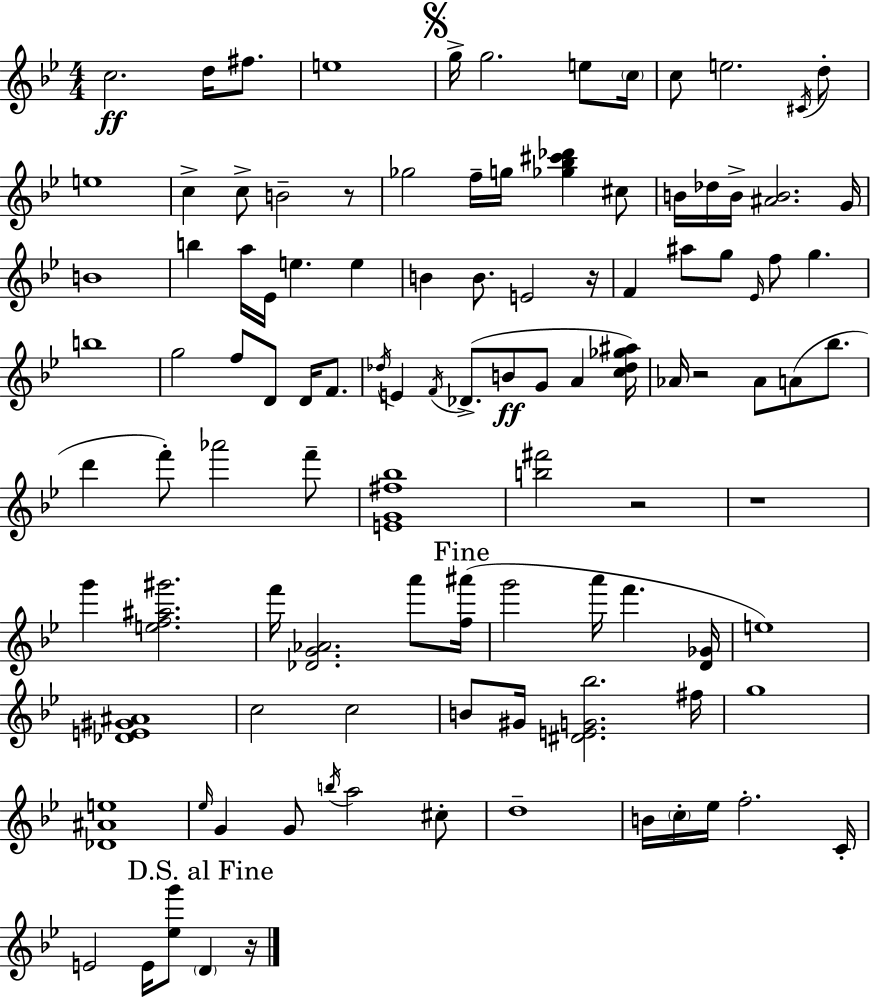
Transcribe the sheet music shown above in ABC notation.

X:1
T:
M:4/4
L:1/8
K:Bb
!ff!c6 d/2 ^f3/2 | =e8 !segno!| !accent!g/2 g6 =e c/2 | c =e6 {/^C/2} .d |
=e8 | !accent!c2 !accent!c !tenuto!=B4 z | _g4 !tenuto!f/2 =g/2 [_gb^c'_d']2 ^c | =B/2 _d/2 !accent!=B/2 [^A=B]6 G/2 |
=B8 | =b2 a/2 E/2 =e3 =e2 | =B2 =B3/2 =E4 z/2 | F2 ^a g {E/2} f g3 |
=b8 | g4 f D D/2 F3/2 | {/_d/2} =E2 {/F/2} (!accent!_D3/2 !ff!=B G A2 [c_d_g^a]/2) | _A/2 z4 _A (=A b3/2 |
d'2 .f') _a'4 !tenuto!f' | [=EG^fb]8 | [=b^f']4 z4 | z8 |
g'2 [=ef^a^g']6 | f'/2 [_DG_A]6 =a' ([f^a']/2 "^Fine"| g'4 a'/2 f'3 [D_G]/2 | =e8) |
[_D=E^G^A]8 | c4 c4 | =B ^G/2 [^D=E=G_b]6 ^f/2 | g8 |
[_D^A=e]8 | {e/2} G2 G {/=b/2} a4 .^c | !tenuto!d8 | =B/2 .c/2 e/2 .f6 .C/2 |
=E4 =E/2 [_eg'] D2 z/2 "^D.S. al Fine"|]